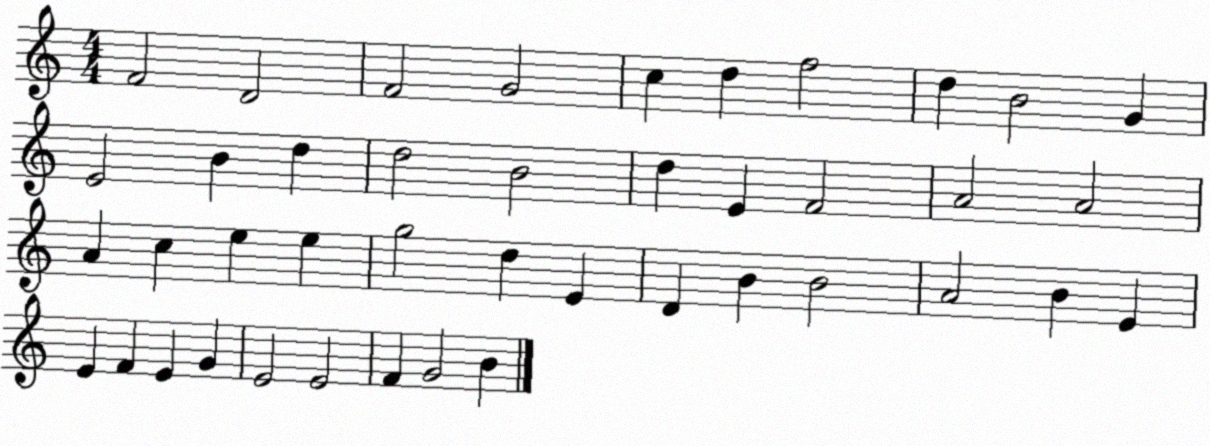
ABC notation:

X:1
T:
M:4/4
L:1/8
K:C
F4 D4 | F4 G4 | c2 d2 f4 | d2 B4 G2 |
E4 B2 d2 | d4 B4 | d2 E2 F4 | A4 A4 |
A2 c2 e2 e2 | g4 d2 E2 | D2 B2 B4 | A4 B2 E2 |
E2 F2 E2 G2 | E4 E4 | F2 G4 B2 |]